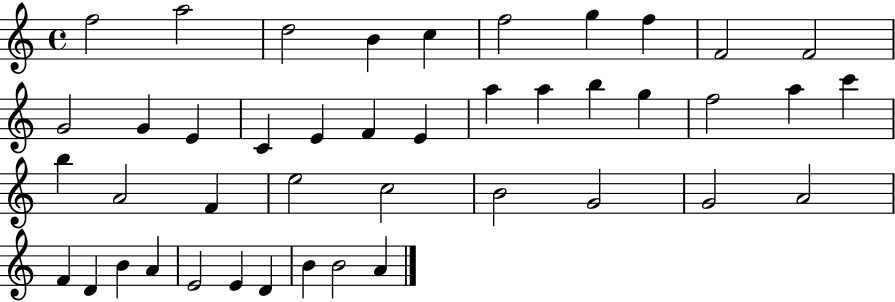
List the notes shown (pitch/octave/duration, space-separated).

F5/h A5/h D5/h B4/q C5/q F5/h G5/q F5/q F4/h F4/h G4/h G4/q E4/q C4/q E4/q F4/q E4/q A5/q A5/q B5/q G5/q F5/h A5/q C6/q B5/q A4/h F4/q E5/h C5/h B4/h G4/h G4/h A4/h F4/q D4/q B4/q A4/q E4/h E4/q D4/q B4/q B4/h A4/q